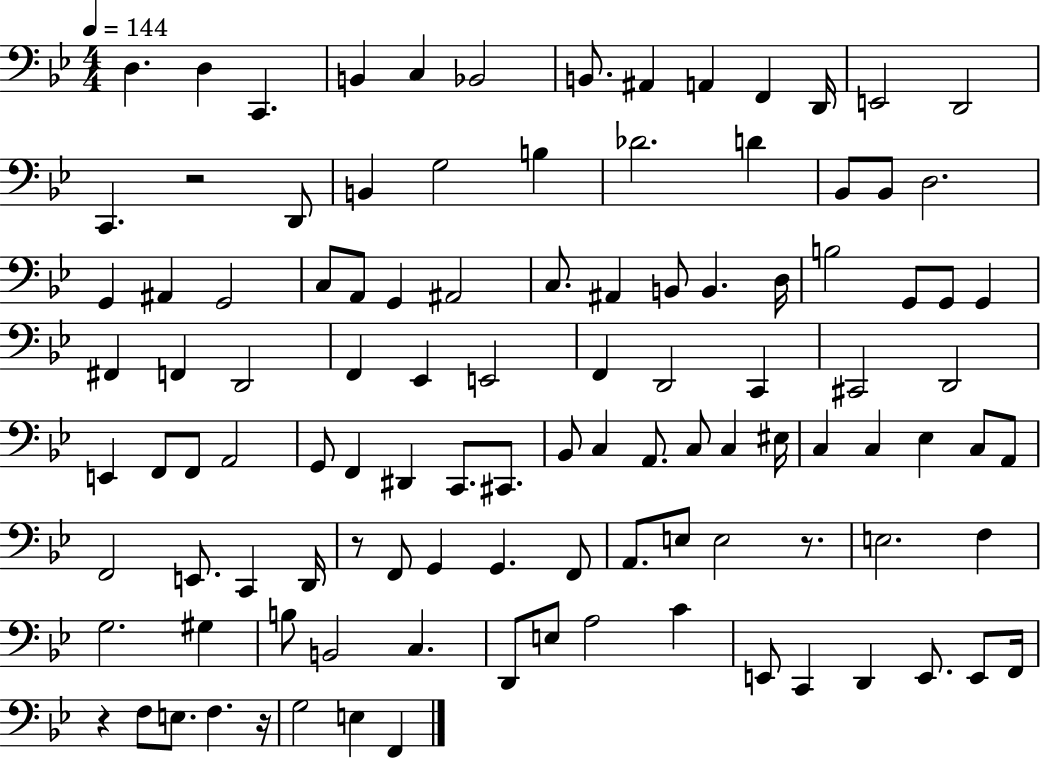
X:1
T:
M:4/4
L:1/8
Q:1/4=144
K:Bb clef=bass
D,3 D,2 C,,3 | =B,,2 C,2 _B,,4 | =B,,3/2 ^A,,2 =A,,2 F,,2 D,,/2 | =E,,4 D,,4 |
C,,3 z4 D,, | =B,,2 G,4 =B,2 | _D6 =D2 | B,, B,, D,6 |
G,,2 ^A,,2 G,,4 | C, A,, G,,2 ^A,,4 | C,3/2 ^A,,2 =B,, =B,,3 D,/2 | =B,4 G,, G,, G,,2 |
^F,,2 =F,,2 D,,4 | F,,2 E,,2 =E,,4 | F,,2 D,,4 C,,2 | ^C,,4 D,,4 |
=E,,2 F,, F,, A,,4 | G,, F,,2 ^D,,2 C,,3/2 ^C,,3/2 | B,, C,2 A,,3/2 C, C,2 ^E,/2 | C,2 C,2 E,2 C, A,, |
F,,4 =E,,3/2 C,,2 D,,/2 | z F,, G,,2 G,,3 F,, | A,,3/2 =E, =E,4 z3/2 | =E,6 F,2 |
G,6 ^G,2 | =B, =B,,4 C,3 | D,, =E, A,4 C2 | =E,, C,,2 D,,2 =E,,3/2 =E,, F,,/2 |
z2 F, =E,3/2 F,3 z/2 | G,4 =E,2 F,,2 |]